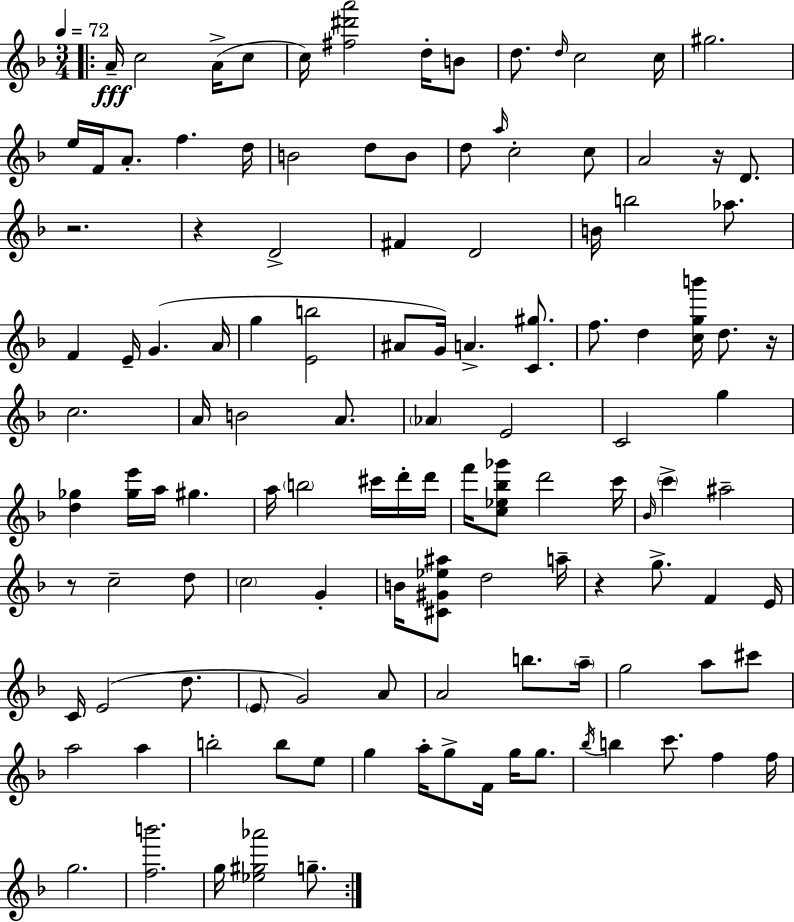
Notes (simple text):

A4/s C5/h A4/s C5/e C5/s [F#5,D#6,A6]/h D5/s B4/e D5/e. {D5/s} C5/h C5/s G#5/h. E5/s F4/s A4/e. F5/q. D5/s B4/h D5/e B4/e D5/e {A5/s} C5/h C5/e A4/h R/s D4/e. R/h. R/q D4/h F#4/q D4/h B4/s B5/h Ab5/e. F4/q E4/s G4/q. A4/s G5/q [E4,B5]/h A#4/e G4/s A4/q. [C4,G#5]/e. F5/e. D5/q [C5,G5,B6]/s D5/e. R/s C5/h. A4/s B4/h A4/e. Ab4/q E4/h C4/h G5/q [D5,Gb5]/q [Gb5,E6]/s A5/s G#5/q. A5/s B5/h C#6/s D6/s D6/s F6/s [C5,Eb5,Bb5,Gb6]/e D6/h C6/s {Bb4/s} C6/q A#5/h R/e C5/h D5/e C5/h G4/q B4/s [C#4,G#4,Eb5,A#5]/e D5/h A5/s R/q G5/e. F4/q E4/s C4/s E4/h D5/e. E4/e G4/h A4/e A4/h B5/e. A5/s G5/h A5/e C#6/e A5/h A5/q B5/h B5/e E5/e G5/q A5/s G5/e F4/s G5/s G5/e. {Bb5/s} B5/q C6/e. F5/q F5/s G5/h. [F5,B6]/h. G5/s [Eb5,G#5,Ab6]/h G5/e.